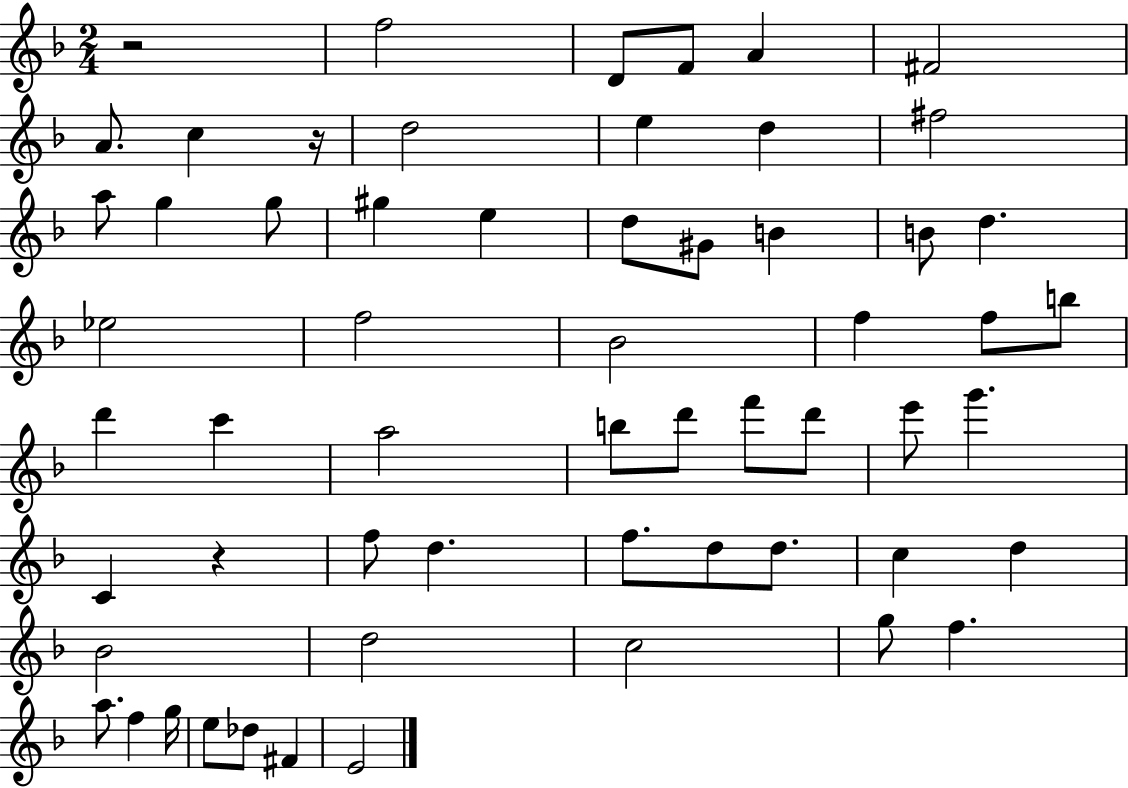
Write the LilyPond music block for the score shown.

{
  \clef treble
  \numericTimeSignature
  \time 2/4
  \key f \major
  r2 | f''2 | d'8 f'8 a'4 | fis'2 | \break a'8. c''4 r16 | d''2 | e''4 d''4 | fis''2 | \break a''8 g''4 g''8 | gis''4 e''4 | d''8 gis'8 b'4 | b'8 d''4. | \break ees''2 | f''2 | bes'2 | f''4 f''8 b''8 | \break d'''4 c'''4 | a''2 | b''8 d'''8 f'''8 d'''8 | e'''8 g'''4. | \break c'4 r4 | f''8 d''4. | f''8. d''8 d''8. | c''4 d''4 | \break bes'2 | d''2 | c''2 | g''8 f''4. | \break a''8. f''4 g''16 | e''8 des''8 fis'4 | e'2 | \bar "|."
}